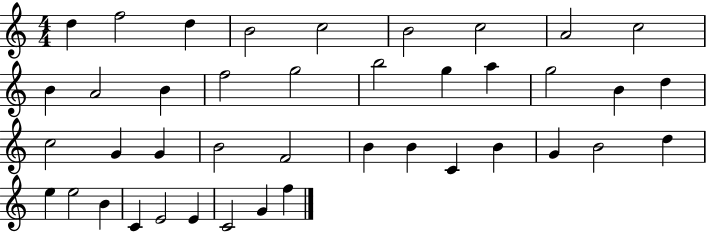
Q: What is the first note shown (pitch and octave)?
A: D5